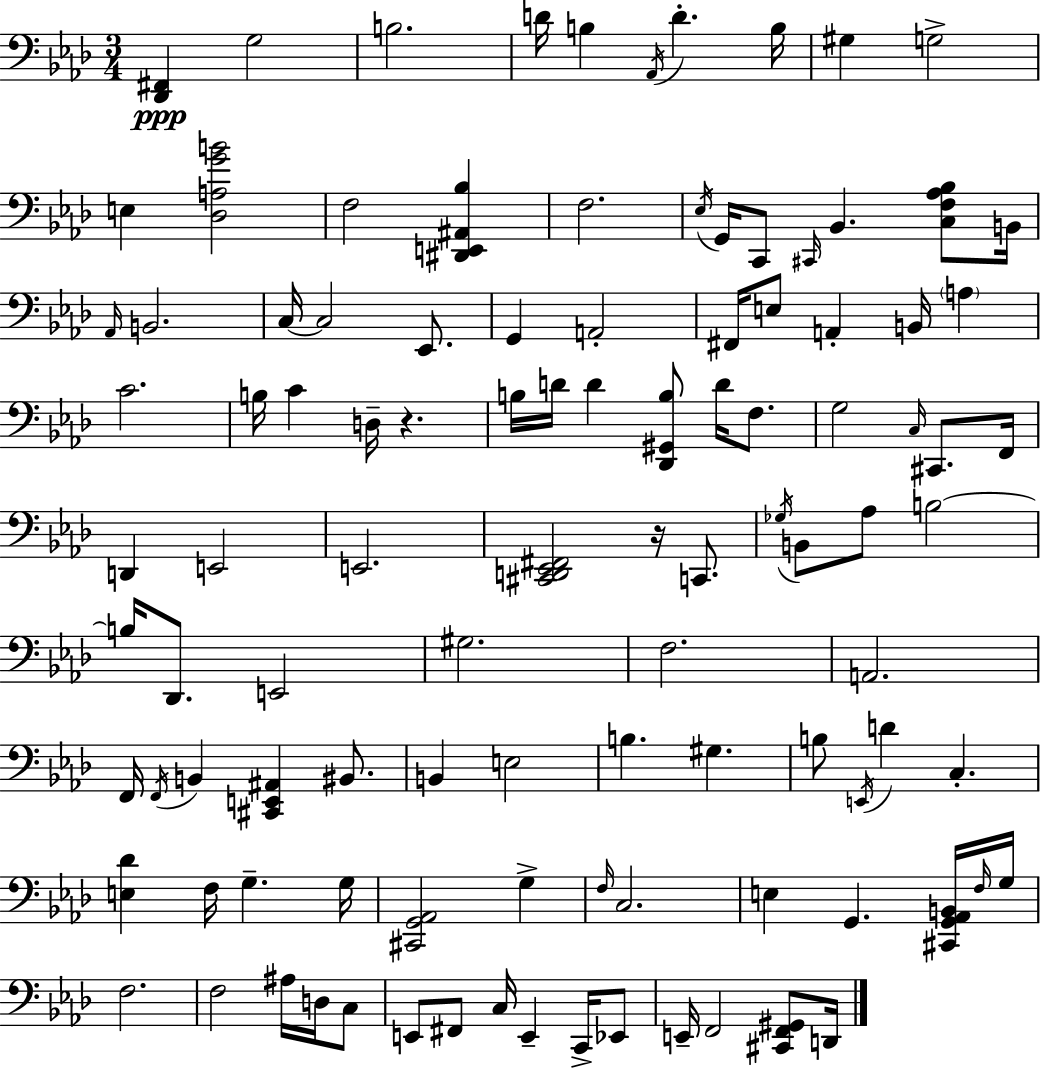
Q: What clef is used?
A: bass